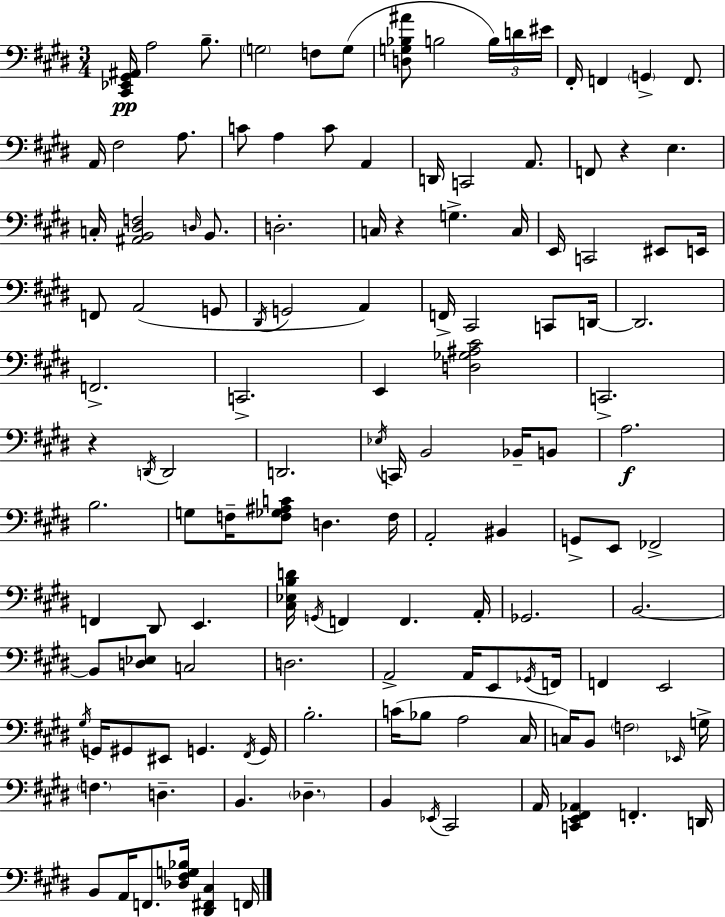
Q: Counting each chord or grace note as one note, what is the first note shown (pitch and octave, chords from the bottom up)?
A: [C#2,Eb2,G#2,A#2]